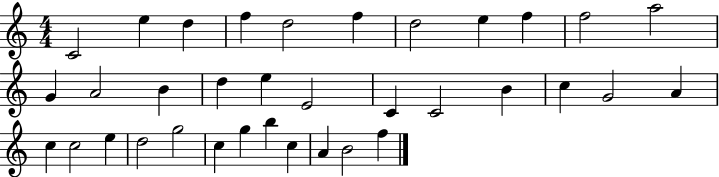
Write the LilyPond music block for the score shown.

{
  \clef treble
  \numericTimeSignature
  \time 4/4
  \key c \major
  c'2 e''4 d''4 | f''4 d''2 f''4 | d''2 e''4 f''4 | f''2 a''2 | \break g'4 a'2 b'4 | d''4 e''4 e'2 | c'4 c'2 b'4 | c''4 g'2 a'4 | \break c''4 c''2 e''4 | d''2 g''2 | c''4 g''4 b''4 c''4 | a'4 b'2 f''4 | \break \bar "|."
}